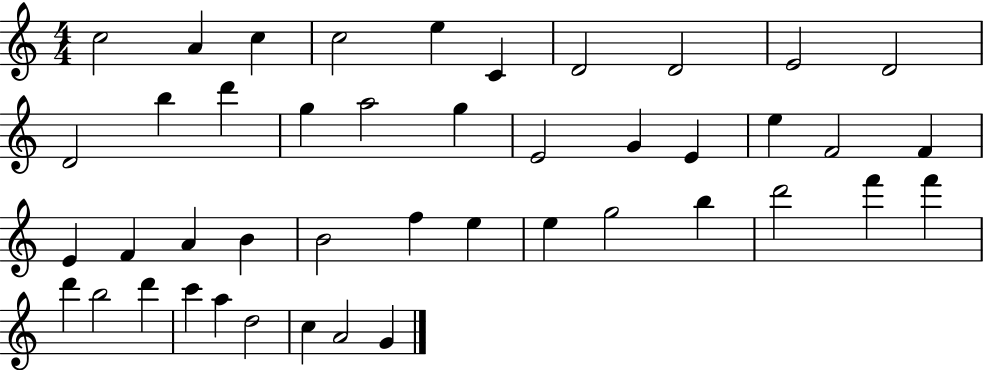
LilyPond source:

{
  \clef treble
  \numericTimeSignature
  \time 4/4
  \key c \major
  c''2 a'4 c''4 | c''2 e''4 c'4 | d'2 d'2 | e'2 d'2 | \break d'2 b''4 d'''4 | g''4 a''2 g''4 | e'2 g'4 e'4 | e''4 f'2 f'4 | \break e'4 f'4 a'4 b'4 | b'2 f''4 e''4 | e''4 g''2 b''4 | d'''2 f'''4 f'''4 | \break d'''4 b''2 d'''4 | c'''4 a''4 d''2 | c''4 a'2 g'4 | \bar "|."
}